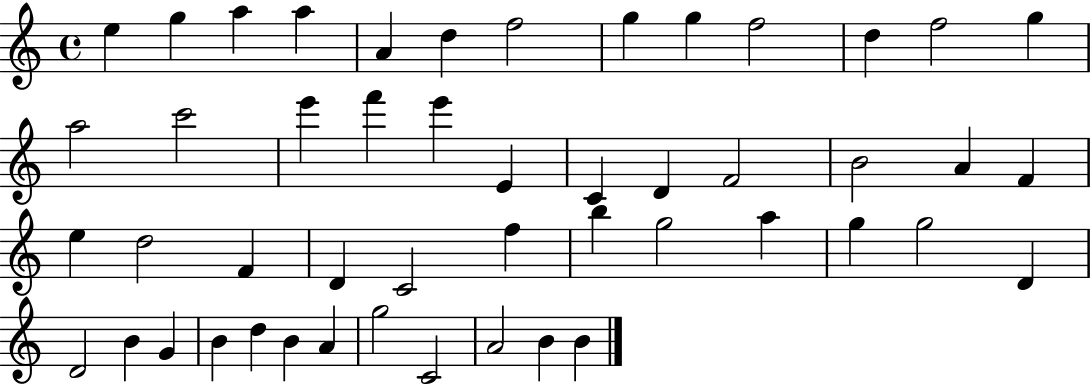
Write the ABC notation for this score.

X:1
T:
M:C
L:1/8
K:C
e2 g2 a2 a2 | A2 d2 f4 | g2 g2 f4 | d2 f4 g2 |
a4 c'4 | e'2 f'2 e'2 E2 | C2 D2 F4 | B4 A2 F2 |
e2 d4 F2 | D2 C4 f2 | b2 g4 a2 | g2 g4 D2 |
D4 B2 G2 | B2 d2 B2 A2 | g4 C4 | A4 B2 B2 |]